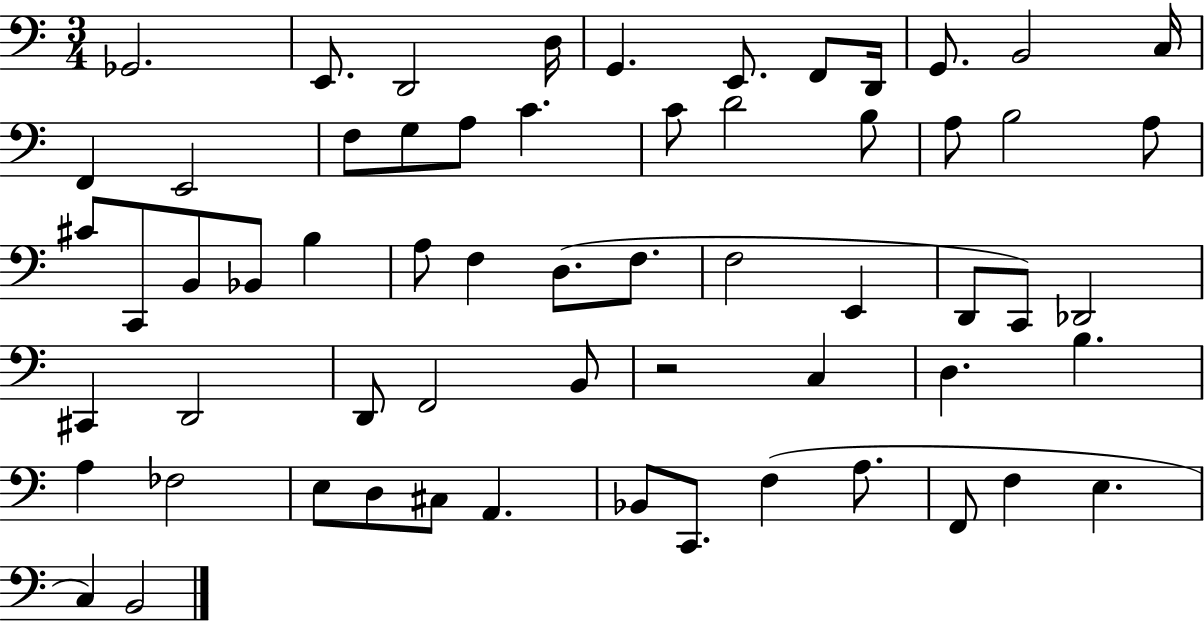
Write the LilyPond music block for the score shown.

{
  \clef bass
  \numericTimeSignature
  \time 3/4
  \key c \major
  ges,2. | e,8. d,2 d16 | g,4. e,8. f,8 d,16 | g,8. b,2 c16 | \break f,4 e,2 | f8 g8 a8 c'4. | c'8 d'2 b8 | a8 b2 a8 | \break cis'8 c,8 b,8 bes,8 b4 | a8 f4 d8.( f8. | f2 e,4 | d,8 c,8) des,2 | \break cis,4 d,2 | d,8 f,2 b,8 | r2 c4 | d4. b4. | \break a4 fes2 | e8 d8 cis8 a,4. | bes,8 c,8. f4( a8. | f,8 f4 e4. | \break c4) b,2 | \bar "|."
}